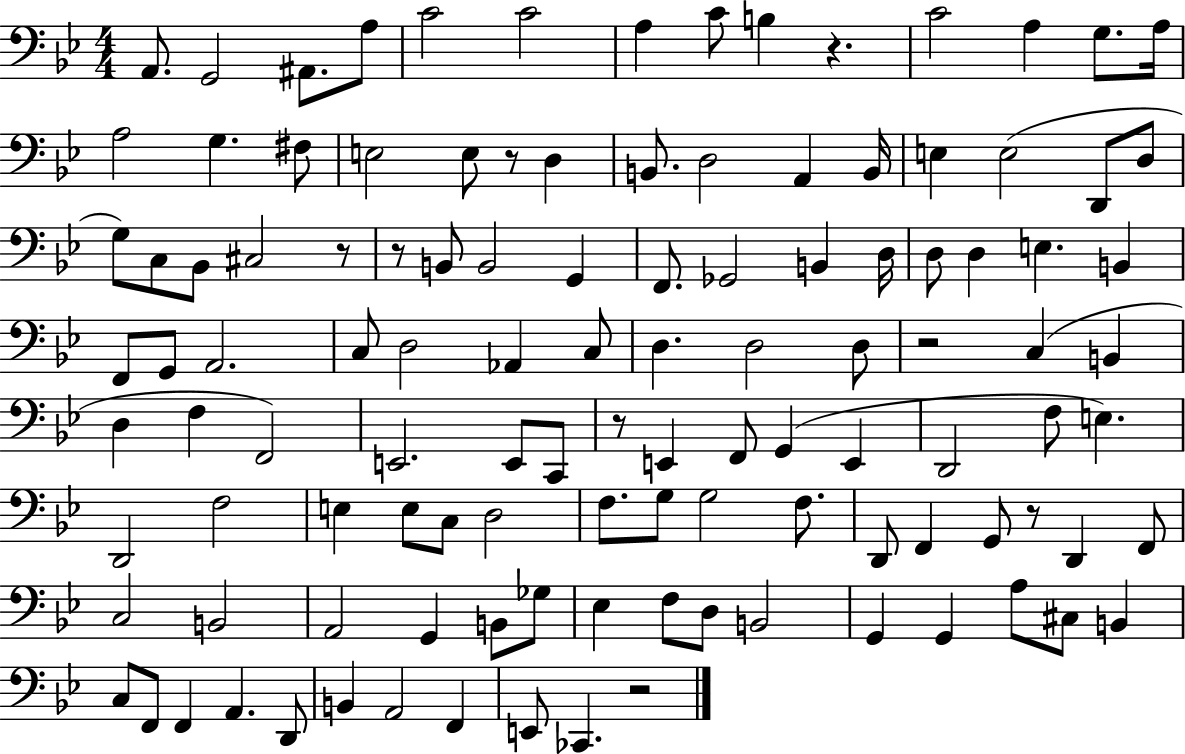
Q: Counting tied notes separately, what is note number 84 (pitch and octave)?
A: B2